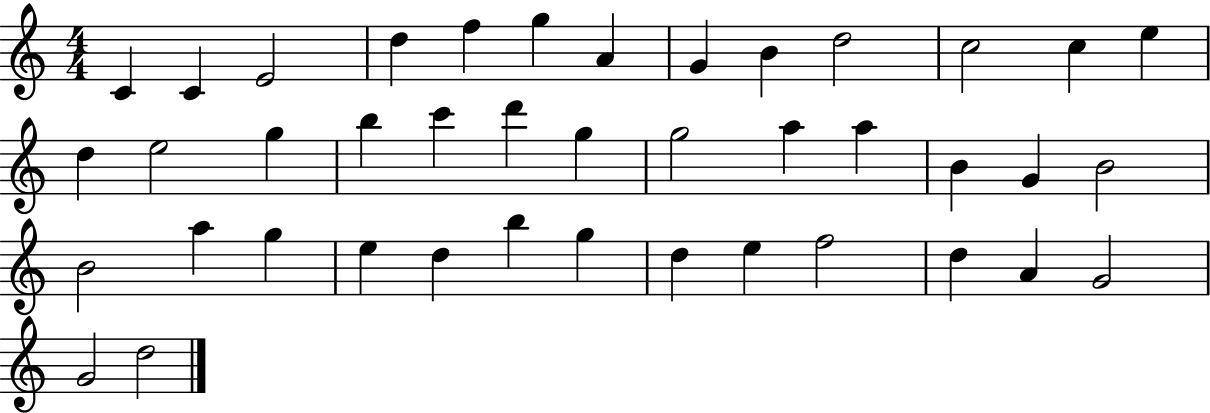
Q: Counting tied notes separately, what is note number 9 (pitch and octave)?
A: B4